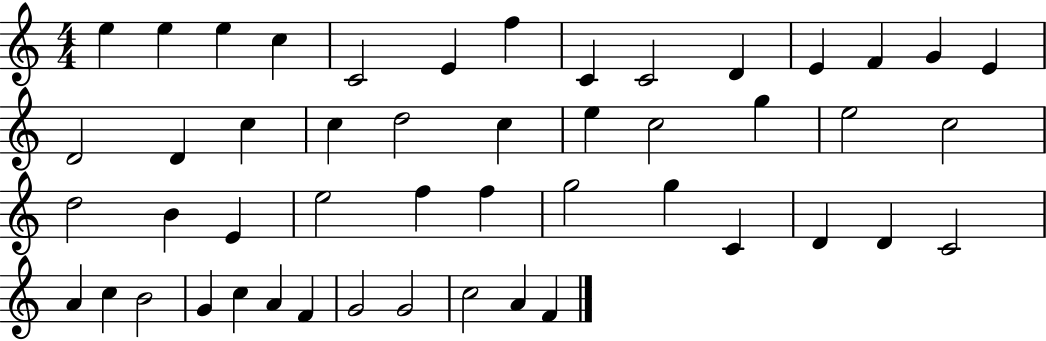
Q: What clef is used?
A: treble